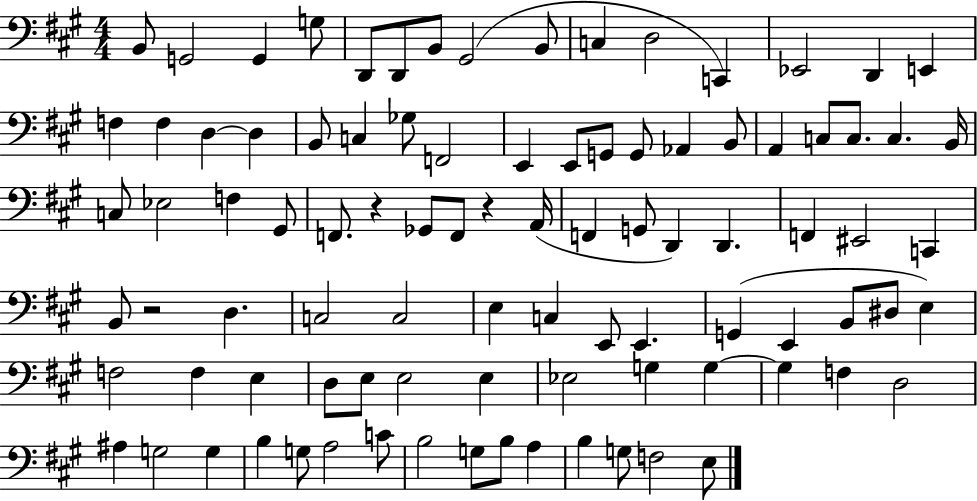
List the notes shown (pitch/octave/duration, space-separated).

B2/e G2/h G2/q G3/e D2/e D2/e B2/e G#2/h B2/e C3/q D3/h C2/q Eb2/h D2/q E2/q F3/q F3/q D3/q D3/q B2/e C3/q Gb3/e F2/h E2/q E2/e G2/e G2/e Ab2/q B2/e A2/q C3/e C3/e. C3/q. B2/s C3/e Eb3/h F3/q G#2/e F2/e. R/q Gb2/e F2/e R/q A2/s F2/q G2/e D2/q D2/q. F2/q E#2/h C2/q B2/e R/h D3/q. C3/h C3/h E3/q C3/q E2/e E2/q. G2/q E2/q B2/e D#3/e E3/q F3/h F3/q E3/q D3/e E3/e E3/h E3/q Eb3/h G3/q G3/q G3/q F3/q D3/h A#3/q G3/h G3/q B3/q G3/e A3/h C4/e B3/h G3/e B3/e A3/q B3/q G3/e F3/h E3/e